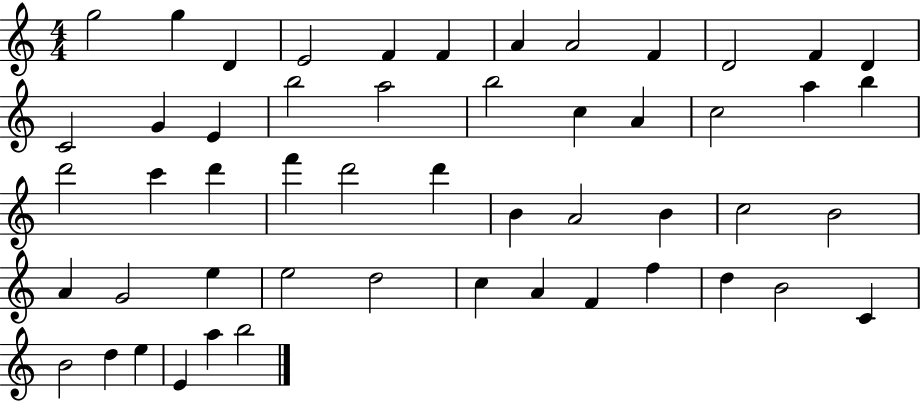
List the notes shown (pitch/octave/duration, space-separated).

G5/h G5/q D4/q E4/h F4/q F4/q A4/q A4/h F4/q D4/h F4/q D4/q C4/h G4/q E4/q B5/h A5/h B5/h C5/q A4/q C5/h A5/q B5/q D6/h C6/q D6/q F6/q D6/h D6/q B4/q A4/h B4/q C5/h B4/h A4/q G4/h E5/q E5/h D5/h C5/q A4/q F4/q F5/q D5/q B4/h C4/q B4/h D5/q E5/q E4/q A5/q B5/h